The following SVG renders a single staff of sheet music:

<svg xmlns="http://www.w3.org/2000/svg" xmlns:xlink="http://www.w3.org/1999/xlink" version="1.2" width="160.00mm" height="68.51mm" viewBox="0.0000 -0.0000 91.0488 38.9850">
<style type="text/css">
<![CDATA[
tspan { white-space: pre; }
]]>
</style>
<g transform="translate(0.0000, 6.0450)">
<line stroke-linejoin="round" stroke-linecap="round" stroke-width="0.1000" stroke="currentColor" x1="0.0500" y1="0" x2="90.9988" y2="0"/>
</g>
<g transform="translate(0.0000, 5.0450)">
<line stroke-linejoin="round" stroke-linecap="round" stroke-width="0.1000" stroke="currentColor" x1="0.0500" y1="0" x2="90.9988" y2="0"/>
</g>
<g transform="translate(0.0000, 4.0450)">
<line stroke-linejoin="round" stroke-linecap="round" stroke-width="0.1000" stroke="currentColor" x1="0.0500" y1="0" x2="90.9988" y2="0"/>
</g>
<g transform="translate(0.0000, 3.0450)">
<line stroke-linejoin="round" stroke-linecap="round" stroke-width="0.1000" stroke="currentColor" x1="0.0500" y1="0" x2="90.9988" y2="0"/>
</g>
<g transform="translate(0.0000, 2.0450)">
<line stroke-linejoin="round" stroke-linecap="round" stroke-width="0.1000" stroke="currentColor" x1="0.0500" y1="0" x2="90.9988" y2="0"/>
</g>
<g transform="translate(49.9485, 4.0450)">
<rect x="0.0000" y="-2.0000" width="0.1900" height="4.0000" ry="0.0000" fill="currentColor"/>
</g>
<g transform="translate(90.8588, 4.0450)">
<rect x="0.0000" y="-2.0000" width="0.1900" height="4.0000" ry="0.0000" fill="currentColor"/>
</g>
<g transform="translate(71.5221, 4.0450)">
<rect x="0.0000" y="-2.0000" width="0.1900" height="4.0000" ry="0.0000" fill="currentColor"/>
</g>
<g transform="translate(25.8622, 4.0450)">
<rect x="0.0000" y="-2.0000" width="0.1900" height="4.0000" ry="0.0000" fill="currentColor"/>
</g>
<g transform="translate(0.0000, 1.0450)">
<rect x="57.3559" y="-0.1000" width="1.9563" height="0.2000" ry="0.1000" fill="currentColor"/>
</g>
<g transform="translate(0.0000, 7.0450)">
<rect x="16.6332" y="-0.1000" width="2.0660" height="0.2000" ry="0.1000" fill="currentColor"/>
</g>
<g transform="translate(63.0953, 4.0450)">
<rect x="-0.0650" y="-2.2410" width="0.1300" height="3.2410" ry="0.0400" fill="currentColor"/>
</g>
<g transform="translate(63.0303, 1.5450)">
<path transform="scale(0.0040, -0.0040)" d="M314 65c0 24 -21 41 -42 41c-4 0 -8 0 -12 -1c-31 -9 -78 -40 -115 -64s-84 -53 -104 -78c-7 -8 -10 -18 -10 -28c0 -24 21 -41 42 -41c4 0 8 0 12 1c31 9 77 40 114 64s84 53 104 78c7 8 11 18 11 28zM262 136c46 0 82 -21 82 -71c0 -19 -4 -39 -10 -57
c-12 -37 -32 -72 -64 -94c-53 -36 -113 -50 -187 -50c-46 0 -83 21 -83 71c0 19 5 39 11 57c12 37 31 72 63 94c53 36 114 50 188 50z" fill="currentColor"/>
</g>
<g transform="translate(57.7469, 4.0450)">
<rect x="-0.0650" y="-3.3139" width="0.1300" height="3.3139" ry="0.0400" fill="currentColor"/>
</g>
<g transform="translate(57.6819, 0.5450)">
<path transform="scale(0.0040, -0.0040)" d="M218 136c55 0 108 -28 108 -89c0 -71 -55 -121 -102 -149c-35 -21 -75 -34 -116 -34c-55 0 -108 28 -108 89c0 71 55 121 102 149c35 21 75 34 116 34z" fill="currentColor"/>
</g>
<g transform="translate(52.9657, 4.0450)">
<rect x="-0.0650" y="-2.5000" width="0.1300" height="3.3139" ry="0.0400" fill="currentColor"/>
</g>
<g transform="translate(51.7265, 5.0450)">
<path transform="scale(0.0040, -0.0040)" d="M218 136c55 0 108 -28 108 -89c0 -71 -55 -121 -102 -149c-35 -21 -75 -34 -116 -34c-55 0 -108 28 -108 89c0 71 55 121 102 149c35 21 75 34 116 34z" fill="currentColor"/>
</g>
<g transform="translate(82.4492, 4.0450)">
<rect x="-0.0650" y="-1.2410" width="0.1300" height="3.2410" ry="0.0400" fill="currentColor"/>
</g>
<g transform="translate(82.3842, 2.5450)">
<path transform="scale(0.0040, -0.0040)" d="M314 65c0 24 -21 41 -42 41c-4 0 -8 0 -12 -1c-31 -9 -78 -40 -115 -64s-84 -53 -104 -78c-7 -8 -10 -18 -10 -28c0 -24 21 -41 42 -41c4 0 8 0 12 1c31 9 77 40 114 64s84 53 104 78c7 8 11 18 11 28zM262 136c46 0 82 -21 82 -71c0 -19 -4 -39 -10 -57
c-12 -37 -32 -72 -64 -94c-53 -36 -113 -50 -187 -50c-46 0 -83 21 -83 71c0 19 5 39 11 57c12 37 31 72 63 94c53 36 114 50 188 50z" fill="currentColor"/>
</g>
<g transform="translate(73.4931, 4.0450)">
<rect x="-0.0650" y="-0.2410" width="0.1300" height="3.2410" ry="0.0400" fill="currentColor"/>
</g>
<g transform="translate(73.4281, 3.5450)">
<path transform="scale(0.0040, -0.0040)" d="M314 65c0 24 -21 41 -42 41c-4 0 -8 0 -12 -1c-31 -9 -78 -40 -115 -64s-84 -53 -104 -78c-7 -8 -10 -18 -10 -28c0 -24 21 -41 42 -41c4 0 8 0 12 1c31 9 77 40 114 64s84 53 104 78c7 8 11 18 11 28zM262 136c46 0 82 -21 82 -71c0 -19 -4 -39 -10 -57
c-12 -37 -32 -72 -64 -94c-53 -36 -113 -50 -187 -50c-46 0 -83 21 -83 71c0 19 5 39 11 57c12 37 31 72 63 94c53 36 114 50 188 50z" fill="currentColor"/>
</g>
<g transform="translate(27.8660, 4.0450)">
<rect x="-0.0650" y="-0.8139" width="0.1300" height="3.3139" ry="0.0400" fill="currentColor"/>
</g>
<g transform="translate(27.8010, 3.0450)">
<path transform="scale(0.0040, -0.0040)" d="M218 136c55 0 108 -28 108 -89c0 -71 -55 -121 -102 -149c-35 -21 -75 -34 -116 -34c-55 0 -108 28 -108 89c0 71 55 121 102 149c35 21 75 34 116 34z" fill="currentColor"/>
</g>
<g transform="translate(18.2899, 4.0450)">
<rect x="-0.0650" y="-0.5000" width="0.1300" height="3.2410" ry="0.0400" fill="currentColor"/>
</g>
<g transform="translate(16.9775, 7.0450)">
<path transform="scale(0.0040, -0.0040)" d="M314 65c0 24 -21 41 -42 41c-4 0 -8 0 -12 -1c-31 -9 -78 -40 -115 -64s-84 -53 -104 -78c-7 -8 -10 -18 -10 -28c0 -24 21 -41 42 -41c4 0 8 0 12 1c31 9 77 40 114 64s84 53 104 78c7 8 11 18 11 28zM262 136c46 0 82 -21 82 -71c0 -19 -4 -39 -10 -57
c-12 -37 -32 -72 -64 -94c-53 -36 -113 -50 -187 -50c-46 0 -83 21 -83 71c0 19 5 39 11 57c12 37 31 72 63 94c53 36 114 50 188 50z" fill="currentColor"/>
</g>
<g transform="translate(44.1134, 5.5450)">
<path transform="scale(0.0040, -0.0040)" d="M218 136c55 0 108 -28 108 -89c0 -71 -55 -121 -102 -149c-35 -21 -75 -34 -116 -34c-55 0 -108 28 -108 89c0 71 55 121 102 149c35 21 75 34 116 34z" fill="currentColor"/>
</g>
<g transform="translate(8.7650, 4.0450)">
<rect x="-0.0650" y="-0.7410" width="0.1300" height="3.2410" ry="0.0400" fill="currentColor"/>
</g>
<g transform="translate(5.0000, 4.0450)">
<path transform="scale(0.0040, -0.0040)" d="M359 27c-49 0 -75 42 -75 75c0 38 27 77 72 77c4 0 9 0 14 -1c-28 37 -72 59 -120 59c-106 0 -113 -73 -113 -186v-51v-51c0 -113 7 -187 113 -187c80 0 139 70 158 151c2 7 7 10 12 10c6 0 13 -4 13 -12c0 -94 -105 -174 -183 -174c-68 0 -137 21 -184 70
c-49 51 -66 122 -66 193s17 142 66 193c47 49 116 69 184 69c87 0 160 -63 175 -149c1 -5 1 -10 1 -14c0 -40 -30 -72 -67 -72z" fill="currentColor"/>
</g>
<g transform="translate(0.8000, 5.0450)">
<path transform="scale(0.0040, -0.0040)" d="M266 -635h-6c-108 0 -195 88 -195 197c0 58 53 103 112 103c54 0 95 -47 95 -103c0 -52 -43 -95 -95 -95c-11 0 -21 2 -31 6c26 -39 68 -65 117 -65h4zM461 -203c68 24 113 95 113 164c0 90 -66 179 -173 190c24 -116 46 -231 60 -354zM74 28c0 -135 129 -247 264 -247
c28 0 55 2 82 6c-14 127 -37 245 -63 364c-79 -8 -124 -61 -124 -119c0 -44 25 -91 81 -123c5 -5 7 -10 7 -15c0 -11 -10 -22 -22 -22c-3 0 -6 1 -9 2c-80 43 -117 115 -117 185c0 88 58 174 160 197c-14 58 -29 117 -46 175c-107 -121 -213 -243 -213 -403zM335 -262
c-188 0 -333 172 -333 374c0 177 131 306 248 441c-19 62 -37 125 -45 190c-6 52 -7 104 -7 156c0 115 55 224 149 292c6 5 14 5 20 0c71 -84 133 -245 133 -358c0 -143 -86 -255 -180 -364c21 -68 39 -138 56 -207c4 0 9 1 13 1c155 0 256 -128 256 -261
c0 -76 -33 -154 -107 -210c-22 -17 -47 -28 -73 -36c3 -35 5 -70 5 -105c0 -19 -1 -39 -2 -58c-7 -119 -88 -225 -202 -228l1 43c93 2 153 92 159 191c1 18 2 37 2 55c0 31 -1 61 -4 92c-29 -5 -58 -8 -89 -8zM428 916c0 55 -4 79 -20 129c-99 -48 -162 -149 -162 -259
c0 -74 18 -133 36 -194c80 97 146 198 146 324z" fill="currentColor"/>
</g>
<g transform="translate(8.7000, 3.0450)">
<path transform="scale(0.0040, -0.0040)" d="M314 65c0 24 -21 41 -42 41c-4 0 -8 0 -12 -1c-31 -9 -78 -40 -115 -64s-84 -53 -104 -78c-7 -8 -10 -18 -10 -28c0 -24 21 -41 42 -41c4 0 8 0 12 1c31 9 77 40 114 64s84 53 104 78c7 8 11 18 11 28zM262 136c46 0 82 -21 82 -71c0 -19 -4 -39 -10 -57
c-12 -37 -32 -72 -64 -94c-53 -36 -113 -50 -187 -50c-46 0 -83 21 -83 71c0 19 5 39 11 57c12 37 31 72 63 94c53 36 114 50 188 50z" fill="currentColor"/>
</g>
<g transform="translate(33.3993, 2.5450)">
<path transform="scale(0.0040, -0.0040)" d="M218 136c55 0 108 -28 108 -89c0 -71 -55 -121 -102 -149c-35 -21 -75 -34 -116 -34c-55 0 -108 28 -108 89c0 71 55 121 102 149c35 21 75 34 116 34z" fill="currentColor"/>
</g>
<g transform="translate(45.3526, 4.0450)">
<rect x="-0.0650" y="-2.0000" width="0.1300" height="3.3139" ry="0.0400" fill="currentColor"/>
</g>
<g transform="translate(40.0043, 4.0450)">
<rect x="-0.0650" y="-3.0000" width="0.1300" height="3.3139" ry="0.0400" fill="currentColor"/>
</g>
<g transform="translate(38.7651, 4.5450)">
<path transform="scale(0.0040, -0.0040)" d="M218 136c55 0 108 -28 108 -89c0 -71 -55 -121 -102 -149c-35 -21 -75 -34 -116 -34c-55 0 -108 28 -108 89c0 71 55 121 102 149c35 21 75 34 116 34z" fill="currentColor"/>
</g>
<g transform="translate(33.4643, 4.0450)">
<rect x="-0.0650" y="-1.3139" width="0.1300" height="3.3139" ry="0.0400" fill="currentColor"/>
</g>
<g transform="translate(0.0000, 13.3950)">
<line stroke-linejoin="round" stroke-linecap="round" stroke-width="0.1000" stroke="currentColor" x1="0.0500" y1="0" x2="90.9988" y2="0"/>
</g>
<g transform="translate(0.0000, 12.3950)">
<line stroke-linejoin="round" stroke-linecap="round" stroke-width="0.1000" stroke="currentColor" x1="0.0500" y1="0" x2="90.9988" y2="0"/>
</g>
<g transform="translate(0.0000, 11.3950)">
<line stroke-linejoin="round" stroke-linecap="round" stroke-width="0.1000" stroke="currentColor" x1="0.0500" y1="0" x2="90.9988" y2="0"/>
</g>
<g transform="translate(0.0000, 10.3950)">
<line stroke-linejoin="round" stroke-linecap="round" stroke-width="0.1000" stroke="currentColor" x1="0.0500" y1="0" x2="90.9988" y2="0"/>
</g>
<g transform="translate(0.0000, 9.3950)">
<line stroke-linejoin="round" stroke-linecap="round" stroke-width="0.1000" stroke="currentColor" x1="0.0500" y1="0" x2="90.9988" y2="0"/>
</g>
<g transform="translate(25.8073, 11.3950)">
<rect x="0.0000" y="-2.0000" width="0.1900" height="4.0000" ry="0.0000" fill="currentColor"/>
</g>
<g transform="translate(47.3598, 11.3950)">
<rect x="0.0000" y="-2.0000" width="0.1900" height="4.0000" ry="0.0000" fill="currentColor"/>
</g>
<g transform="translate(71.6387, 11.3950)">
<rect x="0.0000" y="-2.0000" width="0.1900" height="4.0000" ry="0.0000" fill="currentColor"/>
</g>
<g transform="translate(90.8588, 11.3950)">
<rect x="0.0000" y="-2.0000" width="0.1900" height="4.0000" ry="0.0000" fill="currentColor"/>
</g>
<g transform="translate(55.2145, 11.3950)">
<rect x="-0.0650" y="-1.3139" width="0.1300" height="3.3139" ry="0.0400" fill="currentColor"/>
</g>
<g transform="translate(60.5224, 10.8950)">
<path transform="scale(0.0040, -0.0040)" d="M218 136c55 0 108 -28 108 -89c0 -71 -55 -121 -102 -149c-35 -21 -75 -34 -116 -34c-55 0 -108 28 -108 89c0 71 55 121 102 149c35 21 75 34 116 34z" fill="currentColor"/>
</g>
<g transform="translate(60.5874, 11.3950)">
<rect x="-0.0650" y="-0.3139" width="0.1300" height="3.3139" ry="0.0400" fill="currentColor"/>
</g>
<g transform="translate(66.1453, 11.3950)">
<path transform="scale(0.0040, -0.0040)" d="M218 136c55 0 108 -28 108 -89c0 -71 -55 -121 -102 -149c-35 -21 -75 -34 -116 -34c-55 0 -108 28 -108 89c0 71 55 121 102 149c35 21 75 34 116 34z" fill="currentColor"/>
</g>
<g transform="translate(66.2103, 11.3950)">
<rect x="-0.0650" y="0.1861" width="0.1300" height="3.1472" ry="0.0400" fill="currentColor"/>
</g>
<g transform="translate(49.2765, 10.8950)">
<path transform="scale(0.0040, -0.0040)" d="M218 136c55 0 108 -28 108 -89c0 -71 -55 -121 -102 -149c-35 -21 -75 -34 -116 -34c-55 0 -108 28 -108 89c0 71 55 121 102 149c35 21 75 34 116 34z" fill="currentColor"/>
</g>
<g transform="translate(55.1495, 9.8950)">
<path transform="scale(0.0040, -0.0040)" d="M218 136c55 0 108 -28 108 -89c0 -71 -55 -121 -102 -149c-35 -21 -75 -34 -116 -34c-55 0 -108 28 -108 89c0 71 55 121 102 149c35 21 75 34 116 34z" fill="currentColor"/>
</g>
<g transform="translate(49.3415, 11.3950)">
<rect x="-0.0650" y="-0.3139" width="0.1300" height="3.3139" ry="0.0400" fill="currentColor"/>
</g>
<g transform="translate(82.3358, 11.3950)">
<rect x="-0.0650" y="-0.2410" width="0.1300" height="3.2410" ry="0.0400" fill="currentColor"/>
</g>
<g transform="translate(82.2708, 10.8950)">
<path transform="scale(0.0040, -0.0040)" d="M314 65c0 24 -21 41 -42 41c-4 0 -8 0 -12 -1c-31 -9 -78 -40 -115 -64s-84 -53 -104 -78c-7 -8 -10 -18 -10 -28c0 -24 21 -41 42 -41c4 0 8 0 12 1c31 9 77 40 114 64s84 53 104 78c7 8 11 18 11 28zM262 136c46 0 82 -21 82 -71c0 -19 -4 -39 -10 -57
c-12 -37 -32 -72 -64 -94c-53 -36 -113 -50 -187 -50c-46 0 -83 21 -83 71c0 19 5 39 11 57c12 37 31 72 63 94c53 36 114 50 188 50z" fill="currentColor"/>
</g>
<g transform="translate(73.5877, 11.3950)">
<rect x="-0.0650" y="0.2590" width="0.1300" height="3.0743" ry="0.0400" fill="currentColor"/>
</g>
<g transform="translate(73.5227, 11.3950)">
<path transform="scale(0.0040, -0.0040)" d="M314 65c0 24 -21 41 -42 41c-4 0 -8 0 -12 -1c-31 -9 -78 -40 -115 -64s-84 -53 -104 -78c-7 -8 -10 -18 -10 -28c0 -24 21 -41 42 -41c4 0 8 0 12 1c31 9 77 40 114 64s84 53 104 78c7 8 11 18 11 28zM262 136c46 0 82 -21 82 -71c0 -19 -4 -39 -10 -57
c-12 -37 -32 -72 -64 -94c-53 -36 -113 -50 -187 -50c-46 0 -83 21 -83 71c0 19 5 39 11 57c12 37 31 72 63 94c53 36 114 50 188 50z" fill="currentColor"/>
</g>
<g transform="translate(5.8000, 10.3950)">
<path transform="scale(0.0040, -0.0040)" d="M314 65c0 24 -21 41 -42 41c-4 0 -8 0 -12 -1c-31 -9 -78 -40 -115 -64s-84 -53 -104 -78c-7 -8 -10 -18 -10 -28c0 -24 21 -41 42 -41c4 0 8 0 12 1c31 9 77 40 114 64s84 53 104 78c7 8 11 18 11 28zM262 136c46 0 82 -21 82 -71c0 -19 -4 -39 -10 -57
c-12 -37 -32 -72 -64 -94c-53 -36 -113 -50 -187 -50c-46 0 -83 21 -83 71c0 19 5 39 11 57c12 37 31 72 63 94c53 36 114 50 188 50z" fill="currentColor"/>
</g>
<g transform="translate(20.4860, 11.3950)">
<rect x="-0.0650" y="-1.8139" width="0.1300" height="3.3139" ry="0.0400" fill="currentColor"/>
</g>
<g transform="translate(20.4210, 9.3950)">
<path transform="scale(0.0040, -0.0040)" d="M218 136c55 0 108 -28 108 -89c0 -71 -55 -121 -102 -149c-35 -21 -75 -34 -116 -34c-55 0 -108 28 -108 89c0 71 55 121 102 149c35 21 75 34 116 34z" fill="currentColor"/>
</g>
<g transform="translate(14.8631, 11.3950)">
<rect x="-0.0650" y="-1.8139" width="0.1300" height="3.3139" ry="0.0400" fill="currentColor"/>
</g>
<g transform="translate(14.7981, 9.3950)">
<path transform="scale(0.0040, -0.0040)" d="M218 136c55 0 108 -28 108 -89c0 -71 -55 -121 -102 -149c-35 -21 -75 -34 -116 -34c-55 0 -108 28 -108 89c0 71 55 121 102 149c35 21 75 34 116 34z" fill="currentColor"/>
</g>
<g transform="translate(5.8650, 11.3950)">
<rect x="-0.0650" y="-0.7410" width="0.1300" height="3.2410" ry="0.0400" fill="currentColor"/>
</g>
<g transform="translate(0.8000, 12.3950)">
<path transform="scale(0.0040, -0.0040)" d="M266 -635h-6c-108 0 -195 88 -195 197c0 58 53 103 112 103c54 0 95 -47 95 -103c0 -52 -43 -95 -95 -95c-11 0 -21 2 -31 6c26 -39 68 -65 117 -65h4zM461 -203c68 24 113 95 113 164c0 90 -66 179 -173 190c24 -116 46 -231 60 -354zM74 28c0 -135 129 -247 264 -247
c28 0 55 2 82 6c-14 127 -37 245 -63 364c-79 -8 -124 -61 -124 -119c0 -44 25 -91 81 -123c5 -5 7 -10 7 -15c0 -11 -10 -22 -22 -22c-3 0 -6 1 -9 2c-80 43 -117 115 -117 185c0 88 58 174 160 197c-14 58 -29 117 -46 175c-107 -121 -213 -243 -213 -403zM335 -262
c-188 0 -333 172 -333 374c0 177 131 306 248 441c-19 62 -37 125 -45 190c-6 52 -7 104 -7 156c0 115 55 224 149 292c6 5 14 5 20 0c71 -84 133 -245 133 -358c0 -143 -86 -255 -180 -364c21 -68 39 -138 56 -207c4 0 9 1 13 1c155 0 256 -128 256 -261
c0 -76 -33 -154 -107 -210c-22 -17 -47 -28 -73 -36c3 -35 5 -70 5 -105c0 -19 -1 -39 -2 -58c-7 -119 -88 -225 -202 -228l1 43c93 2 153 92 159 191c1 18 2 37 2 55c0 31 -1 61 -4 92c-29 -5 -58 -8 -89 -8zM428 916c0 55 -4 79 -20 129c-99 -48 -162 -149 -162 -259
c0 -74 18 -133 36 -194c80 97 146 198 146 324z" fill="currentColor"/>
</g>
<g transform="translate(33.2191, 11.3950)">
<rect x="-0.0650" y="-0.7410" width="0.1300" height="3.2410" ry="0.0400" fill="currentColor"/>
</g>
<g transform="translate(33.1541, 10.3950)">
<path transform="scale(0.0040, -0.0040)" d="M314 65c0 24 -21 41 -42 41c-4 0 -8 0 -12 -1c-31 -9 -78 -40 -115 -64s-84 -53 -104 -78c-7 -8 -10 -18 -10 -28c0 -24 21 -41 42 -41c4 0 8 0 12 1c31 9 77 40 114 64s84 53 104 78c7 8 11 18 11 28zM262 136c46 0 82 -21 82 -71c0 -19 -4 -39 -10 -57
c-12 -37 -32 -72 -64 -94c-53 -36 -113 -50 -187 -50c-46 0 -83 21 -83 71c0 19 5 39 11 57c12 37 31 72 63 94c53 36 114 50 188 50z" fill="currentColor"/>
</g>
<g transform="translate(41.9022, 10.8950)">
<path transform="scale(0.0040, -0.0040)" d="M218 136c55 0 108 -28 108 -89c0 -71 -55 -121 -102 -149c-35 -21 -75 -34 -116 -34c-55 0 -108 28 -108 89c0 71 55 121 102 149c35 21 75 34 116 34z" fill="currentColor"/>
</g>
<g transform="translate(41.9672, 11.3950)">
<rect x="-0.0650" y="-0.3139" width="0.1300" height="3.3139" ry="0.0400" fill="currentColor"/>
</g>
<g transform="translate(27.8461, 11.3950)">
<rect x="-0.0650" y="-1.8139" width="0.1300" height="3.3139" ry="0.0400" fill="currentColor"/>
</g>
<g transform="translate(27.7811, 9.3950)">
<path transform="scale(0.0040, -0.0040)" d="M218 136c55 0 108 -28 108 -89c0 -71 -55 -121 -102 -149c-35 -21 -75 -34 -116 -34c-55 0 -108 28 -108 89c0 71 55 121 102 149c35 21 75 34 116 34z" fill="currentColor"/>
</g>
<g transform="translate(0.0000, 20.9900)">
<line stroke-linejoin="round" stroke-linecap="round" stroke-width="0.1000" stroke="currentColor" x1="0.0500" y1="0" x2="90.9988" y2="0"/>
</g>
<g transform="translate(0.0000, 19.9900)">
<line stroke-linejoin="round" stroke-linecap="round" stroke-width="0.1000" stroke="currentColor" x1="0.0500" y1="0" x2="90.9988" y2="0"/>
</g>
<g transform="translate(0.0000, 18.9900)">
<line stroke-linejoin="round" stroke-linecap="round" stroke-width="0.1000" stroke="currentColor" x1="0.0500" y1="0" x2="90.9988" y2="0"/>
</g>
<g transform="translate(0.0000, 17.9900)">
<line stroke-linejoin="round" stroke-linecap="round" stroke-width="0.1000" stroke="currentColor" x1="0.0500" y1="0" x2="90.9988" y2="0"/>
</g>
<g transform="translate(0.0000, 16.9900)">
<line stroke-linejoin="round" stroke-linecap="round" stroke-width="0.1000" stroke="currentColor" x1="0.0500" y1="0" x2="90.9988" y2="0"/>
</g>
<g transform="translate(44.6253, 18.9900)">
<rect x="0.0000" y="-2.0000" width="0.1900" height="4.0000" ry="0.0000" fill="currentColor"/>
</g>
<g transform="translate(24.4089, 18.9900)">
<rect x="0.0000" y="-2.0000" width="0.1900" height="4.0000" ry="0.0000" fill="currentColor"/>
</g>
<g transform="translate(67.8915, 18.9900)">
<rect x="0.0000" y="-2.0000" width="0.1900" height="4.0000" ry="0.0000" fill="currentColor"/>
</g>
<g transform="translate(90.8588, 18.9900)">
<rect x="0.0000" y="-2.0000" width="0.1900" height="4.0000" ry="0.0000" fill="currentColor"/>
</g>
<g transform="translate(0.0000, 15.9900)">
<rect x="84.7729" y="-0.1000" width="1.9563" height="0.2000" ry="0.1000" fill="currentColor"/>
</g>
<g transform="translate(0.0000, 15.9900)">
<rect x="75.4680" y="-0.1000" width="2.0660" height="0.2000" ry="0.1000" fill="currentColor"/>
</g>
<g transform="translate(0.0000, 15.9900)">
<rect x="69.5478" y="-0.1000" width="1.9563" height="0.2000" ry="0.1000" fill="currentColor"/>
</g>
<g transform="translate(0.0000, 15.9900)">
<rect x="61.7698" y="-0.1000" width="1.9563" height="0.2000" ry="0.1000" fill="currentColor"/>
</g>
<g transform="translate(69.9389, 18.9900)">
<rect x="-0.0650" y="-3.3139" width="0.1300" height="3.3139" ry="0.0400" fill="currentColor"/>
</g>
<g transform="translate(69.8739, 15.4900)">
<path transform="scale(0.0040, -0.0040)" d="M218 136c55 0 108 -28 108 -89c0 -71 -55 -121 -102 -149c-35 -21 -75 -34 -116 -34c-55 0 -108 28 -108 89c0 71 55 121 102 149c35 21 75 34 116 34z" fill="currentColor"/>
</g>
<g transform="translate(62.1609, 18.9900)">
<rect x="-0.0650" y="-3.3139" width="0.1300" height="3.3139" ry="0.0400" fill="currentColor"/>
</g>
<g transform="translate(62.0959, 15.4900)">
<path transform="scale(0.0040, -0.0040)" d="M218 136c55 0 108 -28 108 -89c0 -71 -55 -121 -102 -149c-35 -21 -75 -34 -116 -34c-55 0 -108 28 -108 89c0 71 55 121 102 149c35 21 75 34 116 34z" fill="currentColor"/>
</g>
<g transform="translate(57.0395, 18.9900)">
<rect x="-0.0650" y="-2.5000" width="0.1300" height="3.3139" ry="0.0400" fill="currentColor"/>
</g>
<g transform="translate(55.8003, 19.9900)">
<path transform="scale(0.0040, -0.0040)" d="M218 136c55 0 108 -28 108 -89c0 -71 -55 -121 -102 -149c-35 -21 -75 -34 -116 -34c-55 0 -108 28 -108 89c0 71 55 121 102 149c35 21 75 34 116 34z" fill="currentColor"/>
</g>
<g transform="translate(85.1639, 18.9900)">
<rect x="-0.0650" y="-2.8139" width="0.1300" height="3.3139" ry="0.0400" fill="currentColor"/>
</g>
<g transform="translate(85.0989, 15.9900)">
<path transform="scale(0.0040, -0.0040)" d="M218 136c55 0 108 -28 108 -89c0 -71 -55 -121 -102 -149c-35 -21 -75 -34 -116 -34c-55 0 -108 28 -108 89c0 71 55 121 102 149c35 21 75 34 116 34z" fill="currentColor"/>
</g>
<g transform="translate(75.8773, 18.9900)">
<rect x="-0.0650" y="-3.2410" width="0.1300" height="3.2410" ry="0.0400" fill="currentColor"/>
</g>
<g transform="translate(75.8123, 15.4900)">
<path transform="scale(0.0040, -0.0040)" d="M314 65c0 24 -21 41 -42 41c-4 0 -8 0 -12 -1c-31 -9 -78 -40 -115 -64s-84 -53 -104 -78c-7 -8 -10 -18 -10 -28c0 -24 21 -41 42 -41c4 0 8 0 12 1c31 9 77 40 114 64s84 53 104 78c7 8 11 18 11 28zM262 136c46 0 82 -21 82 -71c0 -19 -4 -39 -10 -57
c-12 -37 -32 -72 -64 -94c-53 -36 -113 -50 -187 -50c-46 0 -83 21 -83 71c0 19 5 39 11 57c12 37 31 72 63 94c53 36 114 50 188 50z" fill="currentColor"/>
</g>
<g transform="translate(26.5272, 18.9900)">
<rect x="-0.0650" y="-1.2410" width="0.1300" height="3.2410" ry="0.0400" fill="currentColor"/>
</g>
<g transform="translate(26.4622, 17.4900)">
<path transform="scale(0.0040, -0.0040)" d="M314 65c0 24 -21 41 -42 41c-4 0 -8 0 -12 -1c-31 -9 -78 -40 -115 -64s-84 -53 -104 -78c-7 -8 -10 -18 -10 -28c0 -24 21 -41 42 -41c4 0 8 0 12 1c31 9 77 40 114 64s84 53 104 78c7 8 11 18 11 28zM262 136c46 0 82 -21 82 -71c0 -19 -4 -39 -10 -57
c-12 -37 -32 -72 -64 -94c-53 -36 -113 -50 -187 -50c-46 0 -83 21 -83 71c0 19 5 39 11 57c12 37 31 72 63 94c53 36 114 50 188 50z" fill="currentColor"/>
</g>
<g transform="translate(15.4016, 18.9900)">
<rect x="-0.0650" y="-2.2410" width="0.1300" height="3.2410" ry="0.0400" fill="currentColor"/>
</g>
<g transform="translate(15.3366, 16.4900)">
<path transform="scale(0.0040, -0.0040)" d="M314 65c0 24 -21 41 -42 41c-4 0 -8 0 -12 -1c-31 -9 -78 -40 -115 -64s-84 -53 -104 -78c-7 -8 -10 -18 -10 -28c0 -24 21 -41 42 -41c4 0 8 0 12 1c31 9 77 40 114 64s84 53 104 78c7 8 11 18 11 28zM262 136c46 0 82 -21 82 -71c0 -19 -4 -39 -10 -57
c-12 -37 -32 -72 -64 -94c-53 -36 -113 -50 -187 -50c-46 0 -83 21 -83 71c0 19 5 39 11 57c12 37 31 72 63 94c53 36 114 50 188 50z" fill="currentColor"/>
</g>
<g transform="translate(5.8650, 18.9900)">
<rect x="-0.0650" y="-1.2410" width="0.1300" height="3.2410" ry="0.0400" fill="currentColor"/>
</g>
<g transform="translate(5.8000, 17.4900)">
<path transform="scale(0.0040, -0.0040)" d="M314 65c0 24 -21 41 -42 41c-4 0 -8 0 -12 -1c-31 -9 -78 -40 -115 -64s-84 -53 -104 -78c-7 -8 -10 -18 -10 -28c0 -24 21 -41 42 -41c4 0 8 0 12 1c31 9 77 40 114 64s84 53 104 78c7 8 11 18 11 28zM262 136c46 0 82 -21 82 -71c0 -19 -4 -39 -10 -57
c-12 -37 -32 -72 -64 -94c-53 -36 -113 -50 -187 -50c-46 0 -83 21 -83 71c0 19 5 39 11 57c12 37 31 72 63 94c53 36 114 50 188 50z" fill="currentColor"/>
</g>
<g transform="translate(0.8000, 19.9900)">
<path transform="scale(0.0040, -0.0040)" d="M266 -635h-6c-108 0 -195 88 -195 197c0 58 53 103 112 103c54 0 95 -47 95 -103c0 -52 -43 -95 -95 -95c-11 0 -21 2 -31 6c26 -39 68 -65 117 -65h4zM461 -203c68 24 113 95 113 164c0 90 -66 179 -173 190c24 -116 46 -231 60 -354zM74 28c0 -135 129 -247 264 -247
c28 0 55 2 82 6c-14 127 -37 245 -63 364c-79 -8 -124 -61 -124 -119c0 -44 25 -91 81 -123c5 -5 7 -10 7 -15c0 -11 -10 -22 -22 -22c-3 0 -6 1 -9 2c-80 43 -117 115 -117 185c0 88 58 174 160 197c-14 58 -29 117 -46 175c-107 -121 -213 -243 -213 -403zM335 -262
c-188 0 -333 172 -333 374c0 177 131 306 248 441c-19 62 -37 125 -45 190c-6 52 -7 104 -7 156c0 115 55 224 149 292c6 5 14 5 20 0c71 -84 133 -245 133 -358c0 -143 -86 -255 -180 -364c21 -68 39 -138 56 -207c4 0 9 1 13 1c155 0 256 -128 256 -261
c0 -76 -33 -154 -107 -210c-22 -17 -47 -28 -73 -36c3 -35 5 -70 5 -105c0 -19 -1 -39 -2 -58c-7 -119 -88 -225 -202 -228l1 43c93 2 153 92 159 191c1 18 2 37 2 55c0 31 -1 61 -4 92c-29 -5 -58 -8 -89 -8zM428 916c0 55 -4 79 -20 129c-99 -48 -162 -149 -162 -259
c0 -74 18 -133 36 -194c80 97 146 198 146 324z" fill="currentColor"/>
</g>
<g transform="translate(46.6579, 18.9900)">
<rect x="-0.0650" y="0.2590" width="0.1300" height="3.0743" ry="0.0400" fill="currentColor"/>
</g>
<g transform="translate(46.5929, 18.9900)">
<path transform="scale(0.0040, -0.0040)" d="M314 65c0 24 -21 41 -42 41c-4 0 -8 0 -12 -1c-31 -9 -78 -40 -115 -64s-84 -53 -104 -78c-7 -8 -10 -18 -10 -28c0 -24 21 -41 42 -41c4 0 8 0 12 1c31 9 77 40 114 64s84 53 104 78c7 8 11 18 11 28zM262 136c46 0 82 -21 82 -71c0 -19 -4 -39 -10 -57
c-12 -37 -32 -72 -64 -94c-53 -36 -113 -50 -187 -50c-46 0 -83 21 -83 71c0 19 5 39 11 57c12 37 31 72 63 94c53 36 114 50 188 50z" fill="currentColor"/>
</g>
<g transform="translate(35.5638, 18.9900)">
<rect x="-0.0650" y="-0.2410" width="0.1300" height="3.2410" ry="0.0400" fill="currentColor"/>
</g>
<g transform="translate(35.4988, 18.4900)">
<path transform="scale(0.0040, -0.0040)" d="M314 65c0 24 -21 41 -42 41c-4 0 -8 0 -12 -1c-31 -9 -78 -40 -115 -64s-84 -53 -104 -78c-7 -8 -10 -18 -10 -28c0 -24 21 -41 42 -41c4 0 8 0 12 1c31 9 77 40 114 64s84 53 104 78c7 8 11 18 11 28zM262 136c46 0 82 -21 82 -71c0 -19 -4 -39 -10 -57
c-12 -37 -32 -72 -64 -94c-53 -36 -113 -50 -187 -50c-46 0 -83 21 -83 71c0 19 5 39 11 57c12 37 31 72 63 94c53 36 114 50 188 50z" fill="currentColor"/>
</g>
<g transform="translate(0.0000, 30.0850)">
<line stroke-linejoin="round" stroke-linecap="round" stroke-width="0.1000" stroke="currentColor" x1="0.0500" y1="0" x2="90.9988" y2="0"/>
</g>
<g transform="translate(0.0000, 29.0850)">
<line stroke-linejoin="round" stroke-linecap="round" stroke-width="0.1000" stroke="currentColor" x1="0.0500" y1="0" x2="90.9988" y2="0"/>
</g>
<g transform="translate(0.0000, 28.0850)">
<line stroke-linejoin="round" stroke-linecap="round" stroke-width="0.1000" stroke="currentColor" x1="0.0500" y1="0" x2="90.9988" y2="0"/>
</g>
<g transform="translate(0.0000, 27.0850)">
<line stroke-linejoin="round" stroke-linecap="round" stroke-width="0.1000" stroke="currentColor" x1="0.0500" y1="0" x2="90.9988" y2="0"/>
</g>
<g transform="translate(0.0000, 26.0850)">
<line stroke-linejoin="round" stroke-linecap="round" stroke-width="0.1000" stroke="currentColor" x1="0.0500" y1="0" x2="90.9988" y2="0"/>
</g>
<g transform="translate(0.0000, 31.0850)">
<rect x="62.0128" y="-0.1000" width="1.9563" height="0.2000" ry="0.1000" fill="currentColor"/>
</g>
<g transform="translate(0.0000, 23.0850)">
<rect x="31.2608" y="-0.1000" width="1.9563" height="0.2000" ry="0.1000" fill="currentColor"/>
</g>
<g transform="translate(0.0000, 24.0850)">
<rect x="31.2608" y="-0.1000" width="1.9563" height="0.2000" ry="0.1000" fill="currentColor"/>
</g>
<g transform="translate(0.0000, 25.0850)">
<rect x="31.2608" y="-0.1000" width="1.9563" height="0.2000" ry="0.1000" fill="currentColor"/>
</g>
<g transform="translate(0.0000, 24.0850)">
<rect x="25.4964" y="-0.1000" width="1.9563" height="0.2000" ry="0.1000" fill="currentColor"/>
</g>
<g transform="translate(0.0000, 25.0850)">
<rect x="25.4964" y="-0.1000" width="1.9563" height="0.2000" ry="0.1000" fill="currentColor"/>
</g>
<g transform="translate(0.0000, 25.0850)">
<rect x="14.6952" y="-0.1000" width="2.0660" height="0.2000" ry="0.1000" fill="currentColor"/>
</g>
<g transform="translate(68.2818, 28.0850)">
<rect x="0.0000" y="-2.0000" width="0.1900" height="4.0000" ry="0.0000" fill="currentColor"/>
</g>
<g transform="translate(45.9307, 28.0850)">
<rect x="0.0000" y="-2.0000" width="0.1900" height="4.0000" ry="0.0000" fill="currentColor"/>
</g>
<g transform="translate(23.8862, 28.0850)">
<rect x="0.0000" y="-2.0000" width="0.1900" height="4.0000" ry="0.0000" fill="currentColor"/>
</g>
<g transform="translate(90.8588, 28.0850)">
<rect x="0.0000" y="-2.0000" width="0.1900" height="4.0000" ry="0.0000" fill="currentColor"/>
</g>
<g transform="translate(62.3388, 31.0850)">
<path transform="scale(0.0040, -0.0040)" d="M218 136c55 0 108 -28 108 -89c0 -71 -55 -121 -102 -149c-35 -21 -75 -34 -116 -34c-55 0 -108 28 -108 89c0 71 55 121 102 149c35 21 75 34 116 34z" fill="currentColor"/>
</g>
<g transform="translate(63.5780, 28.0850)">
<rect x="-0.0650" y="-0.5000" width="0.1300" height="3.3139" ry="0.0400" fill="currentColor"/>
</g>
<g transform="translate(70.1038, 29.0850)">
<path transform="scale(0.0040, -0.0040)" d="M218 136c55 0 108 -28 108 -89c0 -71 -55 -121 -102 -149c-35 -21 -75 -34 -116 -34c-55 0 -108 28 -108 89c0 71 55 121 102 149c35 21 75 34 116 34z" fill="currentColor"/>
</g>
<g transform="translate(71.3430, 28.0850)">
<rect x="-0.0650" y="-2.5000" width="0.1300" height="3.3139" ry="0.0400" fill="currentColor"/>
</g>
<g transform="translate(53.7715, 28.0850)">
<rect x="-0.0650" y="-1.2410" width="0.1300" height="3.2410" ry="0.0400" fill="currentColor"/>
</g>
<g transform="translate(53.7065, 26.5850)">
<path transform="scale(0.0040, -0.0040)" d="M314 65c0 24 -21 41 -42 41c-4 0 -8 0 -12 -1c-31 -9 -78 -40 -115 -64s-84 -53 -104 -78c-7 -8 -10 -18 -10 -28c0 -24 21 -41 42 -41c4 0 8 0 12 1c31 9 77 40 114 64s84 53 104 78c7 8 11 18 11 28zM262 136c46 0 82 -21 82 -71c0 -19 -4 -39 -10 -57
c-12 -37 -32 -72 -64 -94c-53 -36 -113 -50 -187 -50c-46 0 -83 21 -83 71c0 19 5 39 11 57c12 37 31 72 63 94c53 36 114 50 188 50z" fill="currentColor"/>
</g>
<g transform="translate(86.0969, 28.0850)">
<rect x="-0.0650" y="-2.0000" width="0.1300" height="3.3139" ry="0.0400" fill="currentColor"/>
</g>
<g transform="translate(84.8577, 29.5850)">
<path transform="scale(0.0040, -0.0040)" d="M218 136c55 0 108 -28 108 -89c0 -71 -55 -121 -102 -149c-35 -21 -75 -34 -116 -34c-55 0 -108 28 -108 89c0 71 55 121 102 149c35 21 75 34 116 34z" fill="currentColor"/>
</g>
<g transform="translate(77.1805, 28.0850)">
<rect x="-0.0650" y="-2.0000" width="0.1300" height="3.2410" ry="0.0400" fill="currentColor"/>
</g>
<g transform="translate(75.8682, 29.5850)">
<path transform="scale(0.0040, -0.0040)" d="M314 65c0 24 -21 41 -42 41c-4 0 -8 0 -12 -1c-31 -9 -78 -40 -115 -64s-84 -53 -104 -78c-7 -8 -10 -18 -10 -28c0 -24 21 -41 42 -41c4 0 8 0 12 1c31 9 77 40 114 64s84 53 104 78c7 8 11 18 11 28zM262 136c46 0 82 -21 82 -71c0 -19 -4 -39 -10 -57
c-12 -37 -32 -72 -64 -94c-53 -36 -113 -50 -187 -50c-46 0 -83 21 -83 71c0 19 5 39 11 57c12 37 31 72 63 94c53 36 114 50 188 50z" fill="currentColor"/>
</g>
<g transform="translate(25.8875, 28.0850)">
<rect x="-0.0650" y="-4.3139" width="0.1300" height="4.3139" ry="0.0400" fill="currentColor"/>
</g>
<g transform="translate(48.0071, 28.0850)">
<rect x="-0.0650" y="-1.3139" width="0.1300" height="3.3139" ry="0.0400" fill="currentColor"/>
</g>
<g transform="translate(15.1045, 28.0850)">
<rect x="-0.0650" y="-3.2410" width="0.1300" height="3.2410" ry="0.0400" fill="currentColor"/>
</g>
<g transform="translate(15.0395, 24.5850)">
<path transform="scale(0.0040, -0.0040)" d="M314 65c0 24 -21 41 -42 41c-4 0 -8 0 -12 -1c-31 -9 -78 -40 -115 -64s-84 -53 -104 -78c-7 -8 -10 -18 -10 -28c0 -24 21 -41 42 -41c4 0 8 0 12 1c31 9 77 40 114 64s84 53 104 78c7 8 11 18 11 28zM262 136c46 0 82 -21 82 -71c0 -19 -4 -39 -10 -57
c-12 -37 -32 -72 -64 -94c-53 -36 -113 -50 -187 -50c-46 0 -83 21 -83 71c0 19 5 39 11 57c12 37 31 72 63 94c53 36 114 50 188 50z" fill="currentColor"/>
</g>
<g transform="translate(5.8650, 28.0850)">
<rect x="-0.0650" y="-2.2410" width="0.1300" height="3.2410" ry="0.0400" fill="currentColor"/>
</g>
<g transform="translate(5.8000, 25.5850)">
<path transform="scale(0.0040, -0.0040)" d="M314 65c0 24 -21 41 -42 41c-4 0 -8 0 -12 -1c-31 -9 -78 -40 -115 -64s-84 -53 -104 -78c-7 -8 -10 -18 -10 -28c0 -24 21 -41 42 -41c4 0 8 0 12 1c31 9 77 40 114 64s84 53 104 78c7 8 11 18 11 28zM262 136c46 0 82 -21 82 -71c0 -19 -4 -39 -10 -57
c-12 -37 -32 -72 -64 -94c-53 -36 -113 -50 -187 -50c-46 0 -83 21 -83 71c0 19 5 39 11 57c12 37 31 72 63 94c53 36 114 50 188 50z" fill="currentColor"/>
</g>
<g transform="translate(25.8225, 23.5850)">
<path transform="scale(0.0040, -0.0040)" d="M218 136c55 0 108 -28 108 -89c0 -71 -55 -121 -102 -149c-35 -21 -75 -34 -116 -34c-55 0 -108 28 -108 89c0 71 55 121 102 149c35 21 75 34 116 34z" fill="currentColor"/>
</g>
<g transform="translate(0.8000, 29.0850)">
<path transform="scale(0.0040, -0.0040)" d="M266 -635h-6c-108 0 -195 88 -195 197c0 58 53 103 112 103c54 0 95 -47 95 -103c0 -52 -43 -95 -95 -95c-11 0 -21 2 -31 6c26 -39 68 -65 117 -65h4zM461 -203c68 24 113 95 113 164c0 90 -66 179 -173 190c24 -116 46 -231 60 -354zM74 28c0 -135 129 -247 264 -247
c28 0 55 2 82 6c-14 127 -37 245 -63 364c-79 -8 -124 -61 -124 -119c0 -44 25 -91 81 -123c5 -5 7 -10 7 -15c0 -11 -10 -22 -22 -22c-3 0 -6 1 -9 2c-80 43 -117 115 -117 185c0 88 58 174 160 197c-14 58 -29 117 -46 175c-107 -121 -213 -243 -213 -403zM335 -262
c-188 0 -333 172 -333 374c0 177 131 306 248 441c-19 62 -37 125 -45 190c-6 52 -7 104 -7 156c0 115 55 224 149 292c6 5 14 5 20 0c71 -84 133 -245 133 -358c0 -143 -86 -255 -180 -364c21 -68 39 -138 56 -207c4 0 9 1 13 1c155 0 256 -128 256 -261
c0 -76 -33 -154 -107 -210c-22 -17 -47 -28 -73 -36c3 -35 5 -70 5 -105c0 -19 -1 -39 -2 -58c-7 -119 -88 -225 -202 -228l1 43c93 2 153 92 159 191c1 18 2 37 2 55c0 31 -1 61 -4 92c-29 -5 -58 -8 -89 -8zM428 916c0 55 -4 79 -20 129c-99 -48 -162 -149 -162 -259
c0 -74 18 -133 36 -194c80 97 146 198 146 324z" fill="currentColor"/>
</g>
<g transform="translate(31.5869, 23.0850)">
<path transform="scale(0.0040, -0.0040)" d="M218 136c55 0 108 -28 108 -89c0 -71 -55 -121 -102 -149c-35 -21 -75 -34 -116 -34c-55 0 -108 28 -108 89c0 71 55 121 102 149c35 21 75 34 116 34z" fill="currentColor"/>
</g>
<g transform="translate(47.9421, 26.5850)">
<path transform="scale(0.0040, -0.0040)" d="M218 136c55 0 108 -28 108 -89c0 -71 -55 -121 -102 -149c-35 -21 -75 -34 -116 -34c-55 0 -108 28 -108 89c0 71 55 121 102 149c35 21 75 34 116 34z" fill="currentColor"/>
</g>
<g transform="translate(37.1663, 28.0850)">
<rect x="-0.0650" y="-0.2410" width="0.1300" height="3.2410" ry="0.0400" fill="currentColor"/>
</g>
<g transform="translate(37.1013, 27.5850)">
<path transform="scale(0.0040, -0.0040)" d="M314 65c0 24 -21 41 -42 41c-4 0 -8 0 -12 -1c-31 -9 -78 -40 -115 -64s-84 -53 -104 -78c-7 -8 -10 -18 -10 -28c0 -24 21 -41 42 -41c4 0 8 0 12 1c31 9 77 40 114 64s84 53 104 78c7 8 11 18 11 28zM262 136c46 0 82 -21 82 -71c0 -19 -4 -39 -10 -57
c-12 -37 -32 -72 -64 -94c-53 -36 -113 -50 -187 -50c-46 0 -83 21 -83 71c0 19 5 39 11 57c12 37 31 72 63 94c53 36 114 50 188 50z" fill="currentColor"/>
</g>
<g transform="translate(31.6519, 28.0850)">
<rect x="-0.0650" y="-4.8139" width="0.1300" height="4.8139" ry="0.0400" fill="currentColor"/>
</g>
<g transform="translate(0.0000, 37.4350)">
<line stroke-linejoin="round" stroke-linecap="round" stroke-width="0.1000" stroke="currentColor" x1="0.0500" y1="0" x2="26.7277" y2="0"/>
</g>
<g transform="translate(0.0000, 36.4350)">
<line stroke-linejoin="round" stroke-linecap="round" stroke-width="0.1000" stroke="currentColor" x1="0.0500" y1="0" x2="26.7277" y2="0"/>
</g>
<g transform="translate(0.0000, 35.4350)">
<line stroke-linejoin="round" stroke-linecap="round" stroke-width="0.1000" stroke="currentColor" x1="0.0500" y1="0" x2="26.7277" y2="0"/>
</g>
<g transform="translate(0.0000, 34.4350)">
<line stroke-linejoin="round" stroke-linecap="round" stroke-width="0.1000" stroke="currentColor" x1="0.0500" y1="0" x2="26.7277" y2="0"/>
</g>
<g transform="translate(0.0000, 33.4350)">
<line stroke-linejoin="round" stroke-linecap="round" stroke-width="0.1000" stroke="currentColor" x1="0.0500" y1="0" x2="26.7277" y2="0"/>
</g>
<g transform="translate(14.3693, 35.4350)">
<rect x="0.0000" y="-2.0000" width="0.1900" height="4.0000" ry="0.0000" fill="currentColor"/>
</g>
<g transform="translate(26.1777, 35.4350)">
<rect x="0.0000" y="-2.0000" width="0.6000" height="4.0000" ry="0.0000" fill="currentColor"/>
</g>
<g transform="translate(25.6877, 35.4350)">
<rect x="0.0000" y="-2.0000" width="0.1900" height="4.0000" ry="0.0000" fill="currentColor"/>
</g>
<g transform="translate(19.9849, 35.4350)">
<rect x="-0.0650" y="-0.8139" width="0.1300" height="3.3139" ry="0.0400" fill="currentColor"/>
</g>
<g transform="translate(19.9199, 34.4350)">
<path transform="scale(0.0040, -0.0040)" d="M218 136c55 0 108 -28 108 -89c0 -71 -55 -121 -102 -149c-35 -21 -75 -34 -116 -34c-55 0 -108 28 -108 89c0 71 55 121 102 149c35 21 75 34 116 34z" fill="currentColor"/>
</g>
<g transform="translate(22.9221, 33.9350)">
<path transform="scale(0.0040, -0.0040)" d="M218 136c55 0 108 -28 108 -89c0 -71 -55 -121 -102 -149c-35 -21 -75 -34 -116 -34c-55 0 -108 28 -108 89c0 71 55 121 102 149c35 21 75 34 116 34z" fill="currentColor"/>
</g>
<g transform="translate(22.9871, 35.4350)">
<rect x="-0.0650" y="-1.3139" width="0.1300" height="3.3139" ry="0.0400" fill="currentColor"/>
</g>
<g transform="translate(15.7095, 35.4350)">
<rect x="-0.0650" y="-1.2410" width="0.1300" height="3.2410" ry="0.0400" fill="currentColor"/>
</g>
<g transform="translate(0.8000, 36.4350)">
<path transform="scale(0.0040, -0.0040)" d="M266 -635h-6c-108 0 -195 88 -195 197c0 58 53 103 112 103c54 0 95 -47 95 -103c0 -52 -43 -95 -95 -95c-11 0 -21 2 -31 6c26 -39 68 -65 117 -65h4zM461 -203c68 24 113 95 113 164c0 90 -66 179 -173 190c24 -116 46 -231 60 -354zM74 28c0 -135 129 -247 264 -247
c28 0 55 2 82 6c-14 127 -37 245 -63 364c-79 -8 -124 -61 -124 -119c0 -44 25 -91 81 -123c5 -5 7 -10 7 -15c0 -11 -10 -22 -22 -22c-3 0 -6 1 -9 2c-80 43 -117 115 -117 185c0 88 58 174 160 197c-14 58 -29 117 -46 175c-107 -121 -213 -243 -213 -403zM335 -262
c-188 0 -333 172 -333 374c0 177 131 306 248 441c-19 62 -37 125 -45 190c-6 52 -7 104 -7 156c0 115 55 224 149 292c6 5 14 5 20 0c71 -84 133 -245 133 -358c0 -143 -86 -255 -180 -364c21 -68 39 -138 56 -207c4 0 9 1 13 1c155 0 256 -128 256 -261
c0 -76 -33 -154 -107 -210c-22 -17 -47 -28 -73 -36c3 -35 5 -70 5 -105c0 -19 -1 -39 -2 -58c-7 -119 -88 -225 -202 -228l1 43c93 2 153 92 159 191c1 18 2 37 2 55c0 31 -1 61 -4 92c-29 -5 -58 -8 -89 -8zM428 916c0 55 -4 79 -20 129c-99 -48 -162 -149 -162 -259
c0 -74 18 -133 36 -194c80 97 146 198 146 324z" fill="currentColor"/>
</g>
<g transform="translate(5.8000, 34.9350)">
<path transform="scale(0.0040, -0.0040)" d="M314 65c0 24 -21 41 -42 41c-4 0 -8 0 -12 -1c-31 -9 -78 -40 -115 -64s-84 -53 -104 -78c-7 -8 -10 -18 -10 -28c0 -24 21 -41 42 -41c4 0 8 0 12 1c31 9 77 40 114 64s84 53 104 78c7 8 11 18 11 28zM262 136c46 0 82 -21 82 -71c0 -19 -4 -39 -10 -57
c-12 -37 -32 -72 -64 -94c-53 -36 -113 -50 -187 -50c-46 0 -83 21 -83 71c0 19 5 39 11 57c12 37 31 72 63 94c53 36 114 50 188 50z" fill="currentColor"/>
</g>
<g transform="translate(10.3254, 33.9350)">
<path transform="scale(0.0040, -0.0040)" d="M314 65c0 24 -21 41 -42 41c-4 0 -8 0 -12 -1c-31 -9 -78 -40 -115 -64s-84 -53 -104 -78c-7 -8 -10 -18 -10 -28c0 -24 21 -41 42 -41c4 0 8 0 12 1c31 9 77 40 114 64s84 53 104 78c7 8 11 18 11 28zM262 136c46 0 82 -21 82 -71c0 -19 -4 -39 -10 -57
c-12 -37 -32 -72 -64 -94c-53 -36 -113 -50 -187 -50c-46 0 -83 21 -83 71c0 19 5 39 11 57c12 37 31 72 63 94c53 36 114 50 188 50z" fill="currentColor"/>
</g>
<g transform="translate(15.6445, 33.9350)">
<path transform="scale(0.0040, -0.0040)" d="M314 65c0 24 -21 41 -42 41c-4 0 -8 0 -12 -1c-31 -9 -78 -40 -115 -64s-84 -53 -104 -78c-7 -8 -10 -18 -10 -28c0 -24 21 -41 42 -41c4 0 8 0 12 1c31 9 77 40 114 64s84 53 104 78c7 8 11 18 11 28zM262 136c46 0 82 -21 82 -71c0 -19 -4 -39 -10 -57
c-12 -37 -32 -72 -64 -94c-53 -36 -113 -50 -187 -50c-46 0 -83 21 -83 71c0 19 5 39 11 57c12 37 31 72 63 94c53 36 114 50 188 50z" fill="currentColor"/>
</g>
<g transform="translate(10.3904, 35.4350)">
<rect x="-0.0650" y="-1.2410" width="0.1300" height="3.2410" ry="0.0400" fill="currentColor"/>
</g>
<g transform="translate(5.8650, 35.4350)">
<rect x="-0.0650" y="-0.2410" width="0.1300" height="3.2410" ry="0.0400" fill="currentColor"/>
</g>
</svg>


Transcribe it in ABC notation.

X:1
T:
M:C
L:1/8
K:C
d4 C4 | d2 e2 A2 F2 | G2 b2 g4 | c4 e4 |
d4 f2 f2 | f2 d4 c2 | c2 e2 c2 B2 | B4 c4 |
e4 g4 | e4 c4 | B4 G2 b2 | b2 b4 a2 |
g4 b4 | d'2 e'2 c4 | e2 e4 C2 | G2 F4 F2 |
c4 e4 | e4 d2 e2 |]